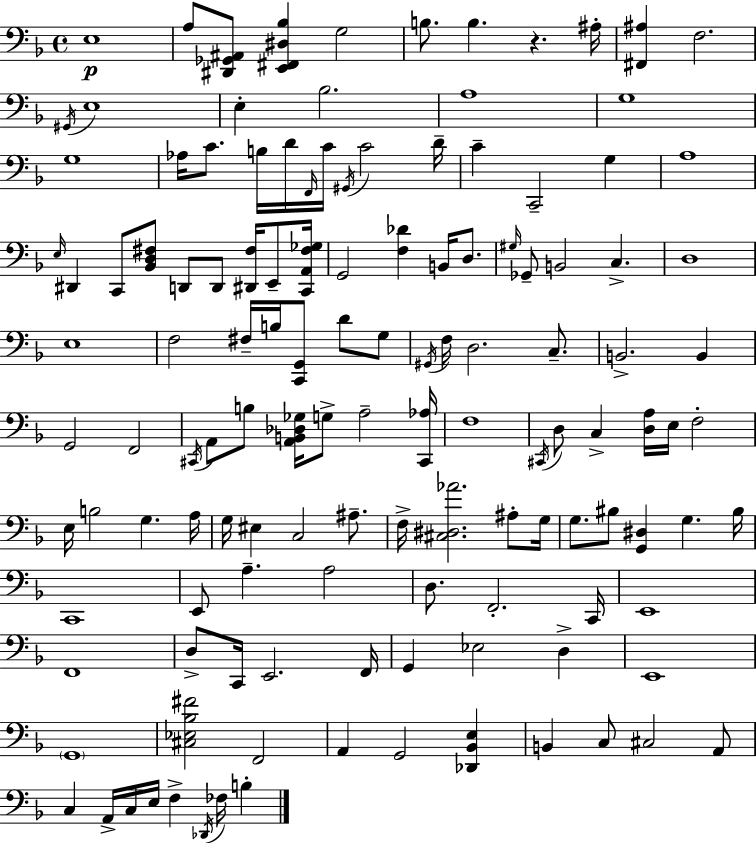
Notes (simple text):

E3/w A3/e [D#2,Gb2,A#2]/e [E2,F#2,D#3,Bb3]/q G3/h B3/e. B3/q. R/q. A#3/s [F#2,A#3]/q F3/h. {G#2/s} E3/w E3/q Bb3/h. A3/w G3/w G3/w Ab3/s C4/e. B3/s D4/s {F2/s} C4/s {G#2/s} C4/h D4/s C4/q C2/h G3/q A3/w {E3/s} D#2/q C2/e [Bb2,D3,F#3]/e D2/e D2/e [D#2,F#3]/s E2/e [C2,A2,F#3,Gb3]/s G2/h [F3,Db4]/q B2/s D3/e. {G#3/s} Gb2/e B2/h C3/q. D3/w E3/w F3/h F#3/s B3/s [C2,G2]/e D4/e G3/e {G#2/s} F3/s D3/h. C3/e. B2/h. B2/q G2/h F2/h {C#2/s} A2/e B3/e [A2,B2,Db3,Gb3]/s G3/e A3/h [C#2,Ab3]/s F3/w {C#2/s} D3/e C3/q [D3,A3]/s E3/s F3/h E3/s B3/h G3/q. A3/s G3/s E#3/q C3/h A#3/e. F3/s [C#3,D#3,Ab4]/h. A#3/e G3/s G3/e. B#3/e [G2,D#3]/q G3/q. B#3/s C2/w E2/e A3/q. A3/h D3/e. F2/h. C2/s E2/w F2/w D3/e C2/s E2/h. F2/s G2/q Eb3/h D3/q E2/w G2/w [C#3,Eb3,Bb3,F#4]/h F2/h A2/q G2/h [Db2,Bb2,E3]/q B2/q C3/e C#3/h A2/e C3/q A2/s C3/s E3/s F3/q {Db2/s} Fb3/s B3/q